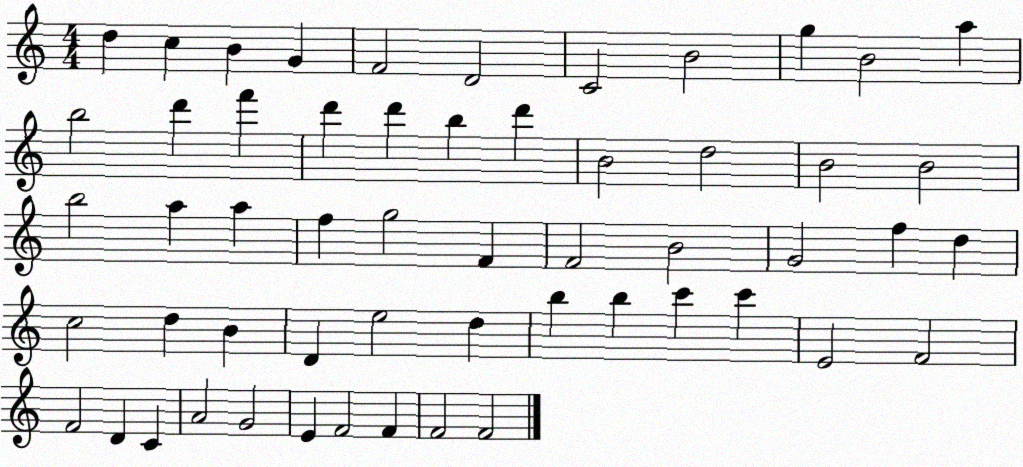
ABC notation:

X:1
T:
M:4/4
L:1/8
K:C
d2 c2 B2 G2 | F4 D4 | C4 B4 | g2 B4 a2 |
b4 d'2 f'2 | d'2 d'2 b2 d'2 | B4 d4 | B4 B4 |
b4 a2 a2 | f2 g4 F2 | F4 B4 | G4 f2 d2 |
c4 d2 B2 | D2 e4 d2 | b2 b2 c'2 c'2 | E4 F4 |
F4 D2 C2 | A4 G4 | E2 F4 F2 | F4 F4 |]